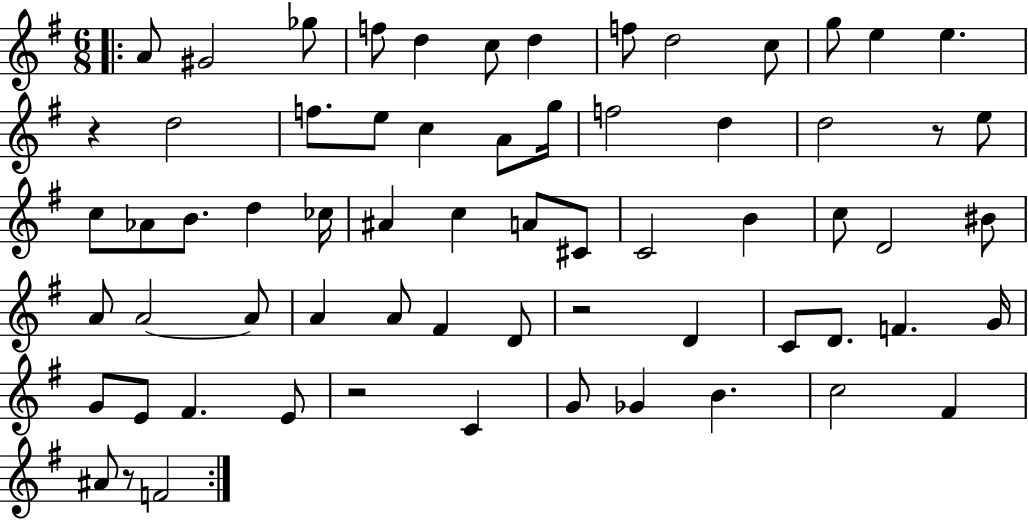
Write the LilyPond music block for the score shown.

{
  \clef treble
  \numericTimeSignature
  \time 6/8
  \key g \major
  \repeat volta 2 { \bar ".|:" a'8 gis'2 ges''8 | f''8 d''4 c''8 d''4 | f''8 d''2 c''8 | g''8 e''4 e''4. | \break r4 d''2 | f''8. e''8 c''4 a'8 g''16 | f''2 d''4 | d''2 r8 e''8 | \break c''8 aes'8 b'8. d''4 ces''16 | ais'4 c''4 a'8 cis'8 | c'2 b'4 | c''8 d'2 bis'8 | \break a'8 a'2~ a'8 | a'4 a'8 fis'4 d'8 | r2 d'4 | c'8 d'8. f'4. g'16 | \break g'8 e'8 fis'4. e'8 | r2 c'4 | g'8 ges'4 b'4. | c''2 fis'4 | \break ais'8 r8 f'2 | }
}